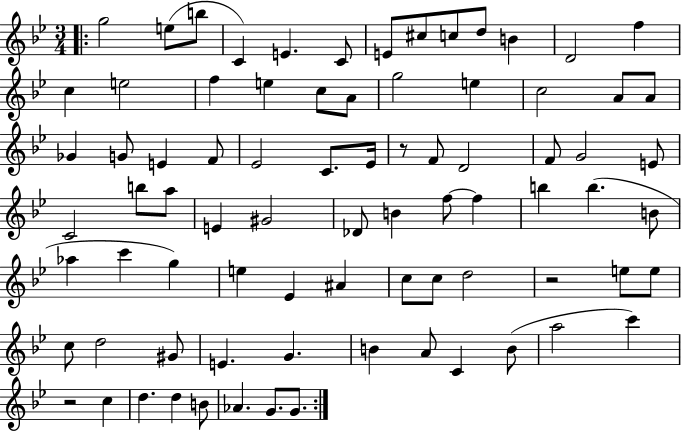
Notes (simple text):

G5/h E5/e B5/e C4/q E4/q. C4/e E4/e C#5/e C5/e D5/e B4/q D4/h F5/q C5/q E5/h F5/q E5/q C5/e A4/e G5/h E5/q C5/h A4/e A4/e Gb4/q G4/e E4/q F4/e Eb4/h C4/e. Eb4/s R/e F4/e D4/h F4/e G4/h E4/e C4/h B5/e A5/e E4/q G#4/h Db4/e B4/q F5/e F5/q B5/q B5/q. B4/e Ab5/q C6/q G5/q E5/q Eb4/q A#4/q C5/e C5/e D5/h R/h E5/e E5/e C5/e D5/h G#4/e E4/q. G4/q. B4/q A4/e C4/q B4/e A5/h C6/q R/h C5/q D5/q. D5/q B4/e Ab4/q. G4/e. G4/e.